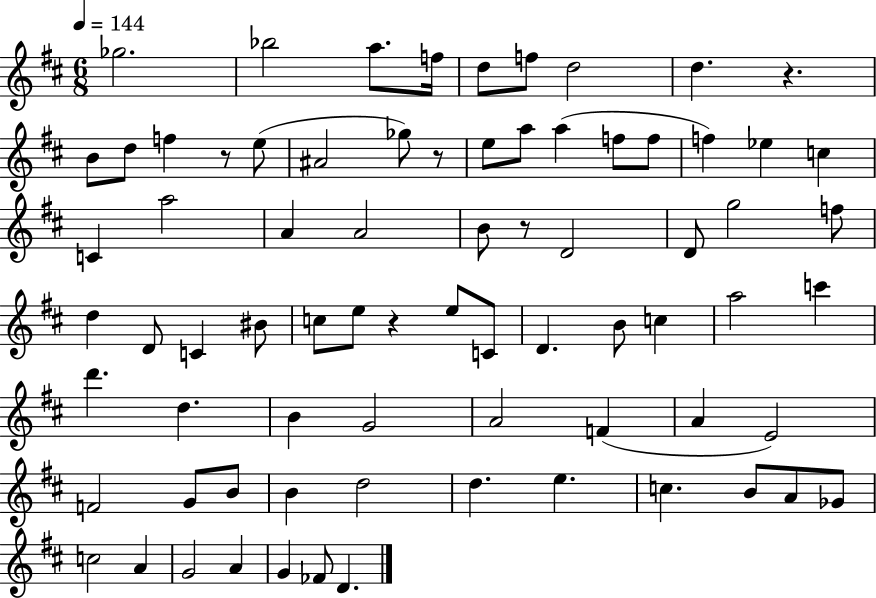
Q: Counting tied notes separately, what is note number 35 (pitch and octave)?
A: B#4